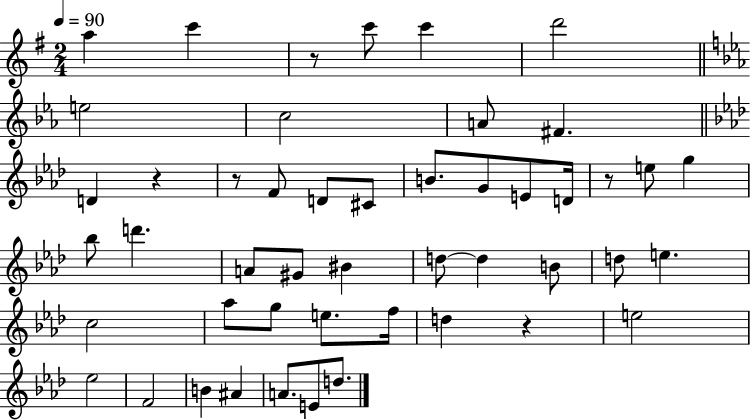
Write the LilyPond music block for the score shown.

{
  \clef treble
  \numericTimeSignature
  \time 2/4
  \key g \major
  \tempo 4 = 90
  a''4 c'''4 | r8 c'''8 c'''4 | d'''2 | \bar "||" \break \key c \minor e''2 | c''2 | a'8 fis'4. | \bar "||" \break \key aes \major d'4 r4 | r8 f'8 d'8 cis'8 | b'8. g'8 e'8 d'16 | r8 e''8 g''4 | \break bes''8 d'''4. | a'8 gis'8 bis'4 | d''8~ d''4 b'8 | d''8 e''4. | \break c''2 | aes''8 g''8 e''8. f''16 | d''4 r4 | e''2 | \break ees''2 | f'2 | b'4 ais'4 | a'8. e'8 d''8. | \break \bar "|."
}